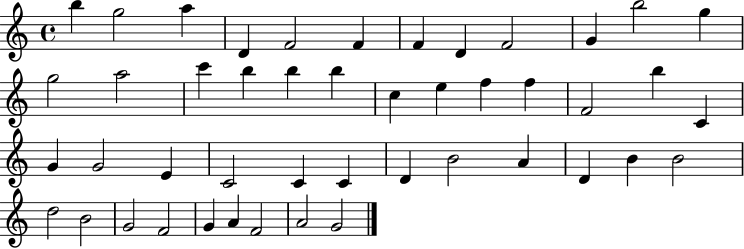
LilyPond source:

{
  \clef treble
  \time 4/4
  \defaultTimeSignature
  \key c \major
  b''4 g''2 a''4 | d'4 f'2 f'4 | f'4 d'4 f'2 | g'4 b''2 g''4 | \break g''2 a''2 | c'''4 b''4 b''4 b''4 | c''4 e''4 f''4 f''4 | f'2 b''4 c'4 | \break g'4 g'2 e'4 | c'2 c'4 c'4 | d'4 b'2 a'4 | d'4 b'4 b'2 | \break d''2 b'2 | g'2 f'2 | g'4 a'4 f'2 | a'2 g'2 | \break \bar "|."
}